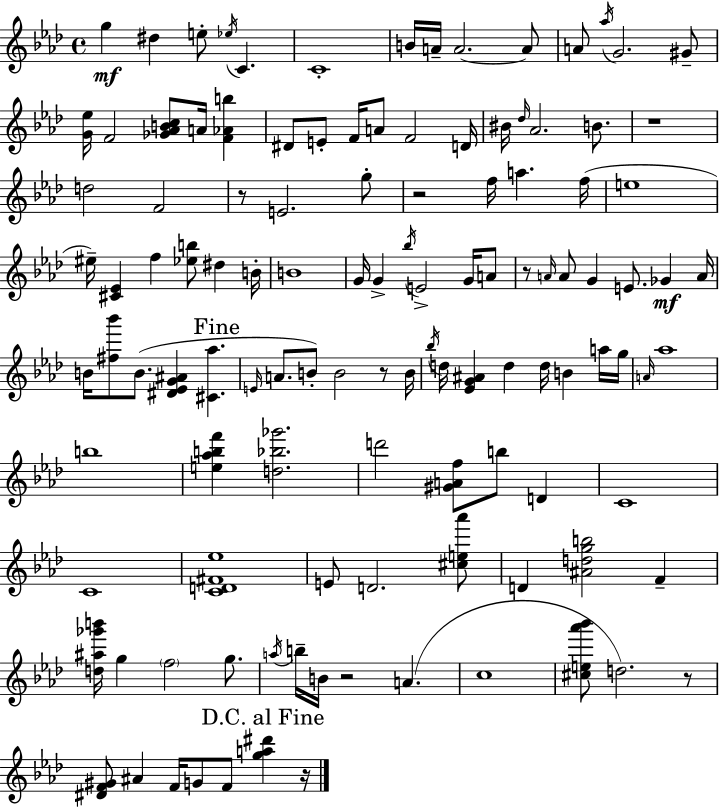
G5/q D#5/q E5/e {Eb5/s} C4/q. C4/w B4/s A4/s A4/h. A4/e A4/e {Ab5/s} G4/h. G#4/e [G4,Eb5]/s F4/h [Gb4,Ab4,B4,C5]/e A4/s [F4,Ab4,B5]/q D#4/e E4/e F4/s A4/e F4/h D4/s B#4/s {Db5/s} Ab4/h. B4/e. R/w D5/h F4/h R/e E4/h. G5/e R/h F5/s A5/q. F5/s E5/w E#5/s [C#4,Eb4]/q F5/q [Eb5,B5]/e D#5/q B4/s B4/w G4/s G4/q {Bb5/s} E4/h G4/s A4/e R/e {A4/s} A4/e G4/q E4/e. Gb4/q A4/s B4/s [F#5,Bb6]/e B4/e. [D#4,Eb4,G4,A#4]/q [C#4,Ab5]/q. {E4/s} A4/e. B4/e B4/h R/e B4/s {Bb5/s} D5/s [Eb4,G4,A#4]/q D5/q D5/s B4/q A5/s G5/s {A4/s} Ab5/w B5/w [E5,Ab5,B5,F6]/q [D5,Bb5,Gb6]/h. D6/h [G#4,A4,F5]/e B5/e D4/q C4/w C4/w [C4,D4,F#4,Eb5]/w E4/e D4/h. [C#5,E5,Ab6]/e D4/q [A#4,D5,G5,B5]/h F4/q [D5,A#5,Gb6,B6]/s G5/q F5/h G5/e. {A5/s} B5/s B4/s R/h A4/q. C5/w [C#5,E5,Ab6,Bb6]/e D5/h. R/e [D#4,F4,G#4]/e A#4/q F4/s G4/e F4/e [G5,A5,D#6]/q R/s